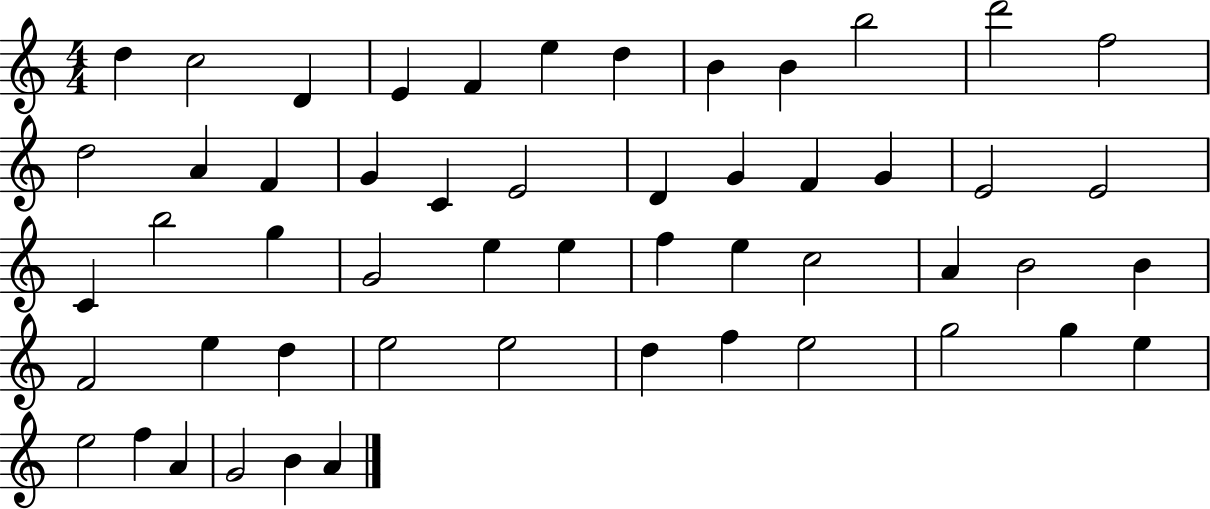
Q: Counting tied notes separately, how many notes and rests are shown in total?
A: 53